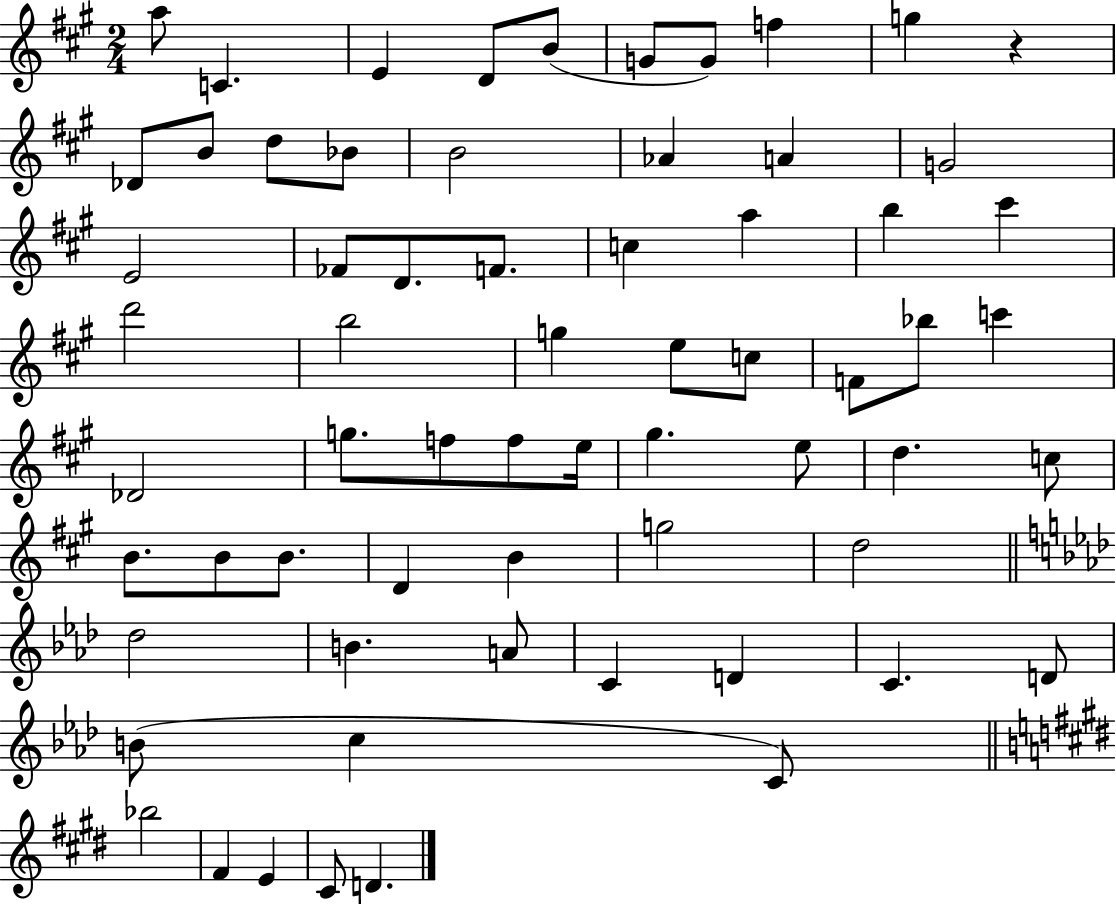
X:1
T:
M:2/4
L:1/8
K:A
a =C3 | E2 D (B | =G =G) =f2 | =g2 z2 |
_D B =d _B | B4 | _A2 =A2 | =G4 |
E4 | _F D3/2 =F3/2 | =c2 a2 | b2 c'2 |
d'4 | b4 | =g2 e =c | =F _b =c'2 |
_D4 | =g3/2 =f =f e/2 | g3 e | d3 =c |
B3/2 B B3/2 | D2 B2 | =g4 | d4 ||
K:Fm
d4 | =B3 =A | C2 =D2 | C3 =D |
(=B c2 C) ||
K:E
_b4 | F2 E2 | C =D3 |]